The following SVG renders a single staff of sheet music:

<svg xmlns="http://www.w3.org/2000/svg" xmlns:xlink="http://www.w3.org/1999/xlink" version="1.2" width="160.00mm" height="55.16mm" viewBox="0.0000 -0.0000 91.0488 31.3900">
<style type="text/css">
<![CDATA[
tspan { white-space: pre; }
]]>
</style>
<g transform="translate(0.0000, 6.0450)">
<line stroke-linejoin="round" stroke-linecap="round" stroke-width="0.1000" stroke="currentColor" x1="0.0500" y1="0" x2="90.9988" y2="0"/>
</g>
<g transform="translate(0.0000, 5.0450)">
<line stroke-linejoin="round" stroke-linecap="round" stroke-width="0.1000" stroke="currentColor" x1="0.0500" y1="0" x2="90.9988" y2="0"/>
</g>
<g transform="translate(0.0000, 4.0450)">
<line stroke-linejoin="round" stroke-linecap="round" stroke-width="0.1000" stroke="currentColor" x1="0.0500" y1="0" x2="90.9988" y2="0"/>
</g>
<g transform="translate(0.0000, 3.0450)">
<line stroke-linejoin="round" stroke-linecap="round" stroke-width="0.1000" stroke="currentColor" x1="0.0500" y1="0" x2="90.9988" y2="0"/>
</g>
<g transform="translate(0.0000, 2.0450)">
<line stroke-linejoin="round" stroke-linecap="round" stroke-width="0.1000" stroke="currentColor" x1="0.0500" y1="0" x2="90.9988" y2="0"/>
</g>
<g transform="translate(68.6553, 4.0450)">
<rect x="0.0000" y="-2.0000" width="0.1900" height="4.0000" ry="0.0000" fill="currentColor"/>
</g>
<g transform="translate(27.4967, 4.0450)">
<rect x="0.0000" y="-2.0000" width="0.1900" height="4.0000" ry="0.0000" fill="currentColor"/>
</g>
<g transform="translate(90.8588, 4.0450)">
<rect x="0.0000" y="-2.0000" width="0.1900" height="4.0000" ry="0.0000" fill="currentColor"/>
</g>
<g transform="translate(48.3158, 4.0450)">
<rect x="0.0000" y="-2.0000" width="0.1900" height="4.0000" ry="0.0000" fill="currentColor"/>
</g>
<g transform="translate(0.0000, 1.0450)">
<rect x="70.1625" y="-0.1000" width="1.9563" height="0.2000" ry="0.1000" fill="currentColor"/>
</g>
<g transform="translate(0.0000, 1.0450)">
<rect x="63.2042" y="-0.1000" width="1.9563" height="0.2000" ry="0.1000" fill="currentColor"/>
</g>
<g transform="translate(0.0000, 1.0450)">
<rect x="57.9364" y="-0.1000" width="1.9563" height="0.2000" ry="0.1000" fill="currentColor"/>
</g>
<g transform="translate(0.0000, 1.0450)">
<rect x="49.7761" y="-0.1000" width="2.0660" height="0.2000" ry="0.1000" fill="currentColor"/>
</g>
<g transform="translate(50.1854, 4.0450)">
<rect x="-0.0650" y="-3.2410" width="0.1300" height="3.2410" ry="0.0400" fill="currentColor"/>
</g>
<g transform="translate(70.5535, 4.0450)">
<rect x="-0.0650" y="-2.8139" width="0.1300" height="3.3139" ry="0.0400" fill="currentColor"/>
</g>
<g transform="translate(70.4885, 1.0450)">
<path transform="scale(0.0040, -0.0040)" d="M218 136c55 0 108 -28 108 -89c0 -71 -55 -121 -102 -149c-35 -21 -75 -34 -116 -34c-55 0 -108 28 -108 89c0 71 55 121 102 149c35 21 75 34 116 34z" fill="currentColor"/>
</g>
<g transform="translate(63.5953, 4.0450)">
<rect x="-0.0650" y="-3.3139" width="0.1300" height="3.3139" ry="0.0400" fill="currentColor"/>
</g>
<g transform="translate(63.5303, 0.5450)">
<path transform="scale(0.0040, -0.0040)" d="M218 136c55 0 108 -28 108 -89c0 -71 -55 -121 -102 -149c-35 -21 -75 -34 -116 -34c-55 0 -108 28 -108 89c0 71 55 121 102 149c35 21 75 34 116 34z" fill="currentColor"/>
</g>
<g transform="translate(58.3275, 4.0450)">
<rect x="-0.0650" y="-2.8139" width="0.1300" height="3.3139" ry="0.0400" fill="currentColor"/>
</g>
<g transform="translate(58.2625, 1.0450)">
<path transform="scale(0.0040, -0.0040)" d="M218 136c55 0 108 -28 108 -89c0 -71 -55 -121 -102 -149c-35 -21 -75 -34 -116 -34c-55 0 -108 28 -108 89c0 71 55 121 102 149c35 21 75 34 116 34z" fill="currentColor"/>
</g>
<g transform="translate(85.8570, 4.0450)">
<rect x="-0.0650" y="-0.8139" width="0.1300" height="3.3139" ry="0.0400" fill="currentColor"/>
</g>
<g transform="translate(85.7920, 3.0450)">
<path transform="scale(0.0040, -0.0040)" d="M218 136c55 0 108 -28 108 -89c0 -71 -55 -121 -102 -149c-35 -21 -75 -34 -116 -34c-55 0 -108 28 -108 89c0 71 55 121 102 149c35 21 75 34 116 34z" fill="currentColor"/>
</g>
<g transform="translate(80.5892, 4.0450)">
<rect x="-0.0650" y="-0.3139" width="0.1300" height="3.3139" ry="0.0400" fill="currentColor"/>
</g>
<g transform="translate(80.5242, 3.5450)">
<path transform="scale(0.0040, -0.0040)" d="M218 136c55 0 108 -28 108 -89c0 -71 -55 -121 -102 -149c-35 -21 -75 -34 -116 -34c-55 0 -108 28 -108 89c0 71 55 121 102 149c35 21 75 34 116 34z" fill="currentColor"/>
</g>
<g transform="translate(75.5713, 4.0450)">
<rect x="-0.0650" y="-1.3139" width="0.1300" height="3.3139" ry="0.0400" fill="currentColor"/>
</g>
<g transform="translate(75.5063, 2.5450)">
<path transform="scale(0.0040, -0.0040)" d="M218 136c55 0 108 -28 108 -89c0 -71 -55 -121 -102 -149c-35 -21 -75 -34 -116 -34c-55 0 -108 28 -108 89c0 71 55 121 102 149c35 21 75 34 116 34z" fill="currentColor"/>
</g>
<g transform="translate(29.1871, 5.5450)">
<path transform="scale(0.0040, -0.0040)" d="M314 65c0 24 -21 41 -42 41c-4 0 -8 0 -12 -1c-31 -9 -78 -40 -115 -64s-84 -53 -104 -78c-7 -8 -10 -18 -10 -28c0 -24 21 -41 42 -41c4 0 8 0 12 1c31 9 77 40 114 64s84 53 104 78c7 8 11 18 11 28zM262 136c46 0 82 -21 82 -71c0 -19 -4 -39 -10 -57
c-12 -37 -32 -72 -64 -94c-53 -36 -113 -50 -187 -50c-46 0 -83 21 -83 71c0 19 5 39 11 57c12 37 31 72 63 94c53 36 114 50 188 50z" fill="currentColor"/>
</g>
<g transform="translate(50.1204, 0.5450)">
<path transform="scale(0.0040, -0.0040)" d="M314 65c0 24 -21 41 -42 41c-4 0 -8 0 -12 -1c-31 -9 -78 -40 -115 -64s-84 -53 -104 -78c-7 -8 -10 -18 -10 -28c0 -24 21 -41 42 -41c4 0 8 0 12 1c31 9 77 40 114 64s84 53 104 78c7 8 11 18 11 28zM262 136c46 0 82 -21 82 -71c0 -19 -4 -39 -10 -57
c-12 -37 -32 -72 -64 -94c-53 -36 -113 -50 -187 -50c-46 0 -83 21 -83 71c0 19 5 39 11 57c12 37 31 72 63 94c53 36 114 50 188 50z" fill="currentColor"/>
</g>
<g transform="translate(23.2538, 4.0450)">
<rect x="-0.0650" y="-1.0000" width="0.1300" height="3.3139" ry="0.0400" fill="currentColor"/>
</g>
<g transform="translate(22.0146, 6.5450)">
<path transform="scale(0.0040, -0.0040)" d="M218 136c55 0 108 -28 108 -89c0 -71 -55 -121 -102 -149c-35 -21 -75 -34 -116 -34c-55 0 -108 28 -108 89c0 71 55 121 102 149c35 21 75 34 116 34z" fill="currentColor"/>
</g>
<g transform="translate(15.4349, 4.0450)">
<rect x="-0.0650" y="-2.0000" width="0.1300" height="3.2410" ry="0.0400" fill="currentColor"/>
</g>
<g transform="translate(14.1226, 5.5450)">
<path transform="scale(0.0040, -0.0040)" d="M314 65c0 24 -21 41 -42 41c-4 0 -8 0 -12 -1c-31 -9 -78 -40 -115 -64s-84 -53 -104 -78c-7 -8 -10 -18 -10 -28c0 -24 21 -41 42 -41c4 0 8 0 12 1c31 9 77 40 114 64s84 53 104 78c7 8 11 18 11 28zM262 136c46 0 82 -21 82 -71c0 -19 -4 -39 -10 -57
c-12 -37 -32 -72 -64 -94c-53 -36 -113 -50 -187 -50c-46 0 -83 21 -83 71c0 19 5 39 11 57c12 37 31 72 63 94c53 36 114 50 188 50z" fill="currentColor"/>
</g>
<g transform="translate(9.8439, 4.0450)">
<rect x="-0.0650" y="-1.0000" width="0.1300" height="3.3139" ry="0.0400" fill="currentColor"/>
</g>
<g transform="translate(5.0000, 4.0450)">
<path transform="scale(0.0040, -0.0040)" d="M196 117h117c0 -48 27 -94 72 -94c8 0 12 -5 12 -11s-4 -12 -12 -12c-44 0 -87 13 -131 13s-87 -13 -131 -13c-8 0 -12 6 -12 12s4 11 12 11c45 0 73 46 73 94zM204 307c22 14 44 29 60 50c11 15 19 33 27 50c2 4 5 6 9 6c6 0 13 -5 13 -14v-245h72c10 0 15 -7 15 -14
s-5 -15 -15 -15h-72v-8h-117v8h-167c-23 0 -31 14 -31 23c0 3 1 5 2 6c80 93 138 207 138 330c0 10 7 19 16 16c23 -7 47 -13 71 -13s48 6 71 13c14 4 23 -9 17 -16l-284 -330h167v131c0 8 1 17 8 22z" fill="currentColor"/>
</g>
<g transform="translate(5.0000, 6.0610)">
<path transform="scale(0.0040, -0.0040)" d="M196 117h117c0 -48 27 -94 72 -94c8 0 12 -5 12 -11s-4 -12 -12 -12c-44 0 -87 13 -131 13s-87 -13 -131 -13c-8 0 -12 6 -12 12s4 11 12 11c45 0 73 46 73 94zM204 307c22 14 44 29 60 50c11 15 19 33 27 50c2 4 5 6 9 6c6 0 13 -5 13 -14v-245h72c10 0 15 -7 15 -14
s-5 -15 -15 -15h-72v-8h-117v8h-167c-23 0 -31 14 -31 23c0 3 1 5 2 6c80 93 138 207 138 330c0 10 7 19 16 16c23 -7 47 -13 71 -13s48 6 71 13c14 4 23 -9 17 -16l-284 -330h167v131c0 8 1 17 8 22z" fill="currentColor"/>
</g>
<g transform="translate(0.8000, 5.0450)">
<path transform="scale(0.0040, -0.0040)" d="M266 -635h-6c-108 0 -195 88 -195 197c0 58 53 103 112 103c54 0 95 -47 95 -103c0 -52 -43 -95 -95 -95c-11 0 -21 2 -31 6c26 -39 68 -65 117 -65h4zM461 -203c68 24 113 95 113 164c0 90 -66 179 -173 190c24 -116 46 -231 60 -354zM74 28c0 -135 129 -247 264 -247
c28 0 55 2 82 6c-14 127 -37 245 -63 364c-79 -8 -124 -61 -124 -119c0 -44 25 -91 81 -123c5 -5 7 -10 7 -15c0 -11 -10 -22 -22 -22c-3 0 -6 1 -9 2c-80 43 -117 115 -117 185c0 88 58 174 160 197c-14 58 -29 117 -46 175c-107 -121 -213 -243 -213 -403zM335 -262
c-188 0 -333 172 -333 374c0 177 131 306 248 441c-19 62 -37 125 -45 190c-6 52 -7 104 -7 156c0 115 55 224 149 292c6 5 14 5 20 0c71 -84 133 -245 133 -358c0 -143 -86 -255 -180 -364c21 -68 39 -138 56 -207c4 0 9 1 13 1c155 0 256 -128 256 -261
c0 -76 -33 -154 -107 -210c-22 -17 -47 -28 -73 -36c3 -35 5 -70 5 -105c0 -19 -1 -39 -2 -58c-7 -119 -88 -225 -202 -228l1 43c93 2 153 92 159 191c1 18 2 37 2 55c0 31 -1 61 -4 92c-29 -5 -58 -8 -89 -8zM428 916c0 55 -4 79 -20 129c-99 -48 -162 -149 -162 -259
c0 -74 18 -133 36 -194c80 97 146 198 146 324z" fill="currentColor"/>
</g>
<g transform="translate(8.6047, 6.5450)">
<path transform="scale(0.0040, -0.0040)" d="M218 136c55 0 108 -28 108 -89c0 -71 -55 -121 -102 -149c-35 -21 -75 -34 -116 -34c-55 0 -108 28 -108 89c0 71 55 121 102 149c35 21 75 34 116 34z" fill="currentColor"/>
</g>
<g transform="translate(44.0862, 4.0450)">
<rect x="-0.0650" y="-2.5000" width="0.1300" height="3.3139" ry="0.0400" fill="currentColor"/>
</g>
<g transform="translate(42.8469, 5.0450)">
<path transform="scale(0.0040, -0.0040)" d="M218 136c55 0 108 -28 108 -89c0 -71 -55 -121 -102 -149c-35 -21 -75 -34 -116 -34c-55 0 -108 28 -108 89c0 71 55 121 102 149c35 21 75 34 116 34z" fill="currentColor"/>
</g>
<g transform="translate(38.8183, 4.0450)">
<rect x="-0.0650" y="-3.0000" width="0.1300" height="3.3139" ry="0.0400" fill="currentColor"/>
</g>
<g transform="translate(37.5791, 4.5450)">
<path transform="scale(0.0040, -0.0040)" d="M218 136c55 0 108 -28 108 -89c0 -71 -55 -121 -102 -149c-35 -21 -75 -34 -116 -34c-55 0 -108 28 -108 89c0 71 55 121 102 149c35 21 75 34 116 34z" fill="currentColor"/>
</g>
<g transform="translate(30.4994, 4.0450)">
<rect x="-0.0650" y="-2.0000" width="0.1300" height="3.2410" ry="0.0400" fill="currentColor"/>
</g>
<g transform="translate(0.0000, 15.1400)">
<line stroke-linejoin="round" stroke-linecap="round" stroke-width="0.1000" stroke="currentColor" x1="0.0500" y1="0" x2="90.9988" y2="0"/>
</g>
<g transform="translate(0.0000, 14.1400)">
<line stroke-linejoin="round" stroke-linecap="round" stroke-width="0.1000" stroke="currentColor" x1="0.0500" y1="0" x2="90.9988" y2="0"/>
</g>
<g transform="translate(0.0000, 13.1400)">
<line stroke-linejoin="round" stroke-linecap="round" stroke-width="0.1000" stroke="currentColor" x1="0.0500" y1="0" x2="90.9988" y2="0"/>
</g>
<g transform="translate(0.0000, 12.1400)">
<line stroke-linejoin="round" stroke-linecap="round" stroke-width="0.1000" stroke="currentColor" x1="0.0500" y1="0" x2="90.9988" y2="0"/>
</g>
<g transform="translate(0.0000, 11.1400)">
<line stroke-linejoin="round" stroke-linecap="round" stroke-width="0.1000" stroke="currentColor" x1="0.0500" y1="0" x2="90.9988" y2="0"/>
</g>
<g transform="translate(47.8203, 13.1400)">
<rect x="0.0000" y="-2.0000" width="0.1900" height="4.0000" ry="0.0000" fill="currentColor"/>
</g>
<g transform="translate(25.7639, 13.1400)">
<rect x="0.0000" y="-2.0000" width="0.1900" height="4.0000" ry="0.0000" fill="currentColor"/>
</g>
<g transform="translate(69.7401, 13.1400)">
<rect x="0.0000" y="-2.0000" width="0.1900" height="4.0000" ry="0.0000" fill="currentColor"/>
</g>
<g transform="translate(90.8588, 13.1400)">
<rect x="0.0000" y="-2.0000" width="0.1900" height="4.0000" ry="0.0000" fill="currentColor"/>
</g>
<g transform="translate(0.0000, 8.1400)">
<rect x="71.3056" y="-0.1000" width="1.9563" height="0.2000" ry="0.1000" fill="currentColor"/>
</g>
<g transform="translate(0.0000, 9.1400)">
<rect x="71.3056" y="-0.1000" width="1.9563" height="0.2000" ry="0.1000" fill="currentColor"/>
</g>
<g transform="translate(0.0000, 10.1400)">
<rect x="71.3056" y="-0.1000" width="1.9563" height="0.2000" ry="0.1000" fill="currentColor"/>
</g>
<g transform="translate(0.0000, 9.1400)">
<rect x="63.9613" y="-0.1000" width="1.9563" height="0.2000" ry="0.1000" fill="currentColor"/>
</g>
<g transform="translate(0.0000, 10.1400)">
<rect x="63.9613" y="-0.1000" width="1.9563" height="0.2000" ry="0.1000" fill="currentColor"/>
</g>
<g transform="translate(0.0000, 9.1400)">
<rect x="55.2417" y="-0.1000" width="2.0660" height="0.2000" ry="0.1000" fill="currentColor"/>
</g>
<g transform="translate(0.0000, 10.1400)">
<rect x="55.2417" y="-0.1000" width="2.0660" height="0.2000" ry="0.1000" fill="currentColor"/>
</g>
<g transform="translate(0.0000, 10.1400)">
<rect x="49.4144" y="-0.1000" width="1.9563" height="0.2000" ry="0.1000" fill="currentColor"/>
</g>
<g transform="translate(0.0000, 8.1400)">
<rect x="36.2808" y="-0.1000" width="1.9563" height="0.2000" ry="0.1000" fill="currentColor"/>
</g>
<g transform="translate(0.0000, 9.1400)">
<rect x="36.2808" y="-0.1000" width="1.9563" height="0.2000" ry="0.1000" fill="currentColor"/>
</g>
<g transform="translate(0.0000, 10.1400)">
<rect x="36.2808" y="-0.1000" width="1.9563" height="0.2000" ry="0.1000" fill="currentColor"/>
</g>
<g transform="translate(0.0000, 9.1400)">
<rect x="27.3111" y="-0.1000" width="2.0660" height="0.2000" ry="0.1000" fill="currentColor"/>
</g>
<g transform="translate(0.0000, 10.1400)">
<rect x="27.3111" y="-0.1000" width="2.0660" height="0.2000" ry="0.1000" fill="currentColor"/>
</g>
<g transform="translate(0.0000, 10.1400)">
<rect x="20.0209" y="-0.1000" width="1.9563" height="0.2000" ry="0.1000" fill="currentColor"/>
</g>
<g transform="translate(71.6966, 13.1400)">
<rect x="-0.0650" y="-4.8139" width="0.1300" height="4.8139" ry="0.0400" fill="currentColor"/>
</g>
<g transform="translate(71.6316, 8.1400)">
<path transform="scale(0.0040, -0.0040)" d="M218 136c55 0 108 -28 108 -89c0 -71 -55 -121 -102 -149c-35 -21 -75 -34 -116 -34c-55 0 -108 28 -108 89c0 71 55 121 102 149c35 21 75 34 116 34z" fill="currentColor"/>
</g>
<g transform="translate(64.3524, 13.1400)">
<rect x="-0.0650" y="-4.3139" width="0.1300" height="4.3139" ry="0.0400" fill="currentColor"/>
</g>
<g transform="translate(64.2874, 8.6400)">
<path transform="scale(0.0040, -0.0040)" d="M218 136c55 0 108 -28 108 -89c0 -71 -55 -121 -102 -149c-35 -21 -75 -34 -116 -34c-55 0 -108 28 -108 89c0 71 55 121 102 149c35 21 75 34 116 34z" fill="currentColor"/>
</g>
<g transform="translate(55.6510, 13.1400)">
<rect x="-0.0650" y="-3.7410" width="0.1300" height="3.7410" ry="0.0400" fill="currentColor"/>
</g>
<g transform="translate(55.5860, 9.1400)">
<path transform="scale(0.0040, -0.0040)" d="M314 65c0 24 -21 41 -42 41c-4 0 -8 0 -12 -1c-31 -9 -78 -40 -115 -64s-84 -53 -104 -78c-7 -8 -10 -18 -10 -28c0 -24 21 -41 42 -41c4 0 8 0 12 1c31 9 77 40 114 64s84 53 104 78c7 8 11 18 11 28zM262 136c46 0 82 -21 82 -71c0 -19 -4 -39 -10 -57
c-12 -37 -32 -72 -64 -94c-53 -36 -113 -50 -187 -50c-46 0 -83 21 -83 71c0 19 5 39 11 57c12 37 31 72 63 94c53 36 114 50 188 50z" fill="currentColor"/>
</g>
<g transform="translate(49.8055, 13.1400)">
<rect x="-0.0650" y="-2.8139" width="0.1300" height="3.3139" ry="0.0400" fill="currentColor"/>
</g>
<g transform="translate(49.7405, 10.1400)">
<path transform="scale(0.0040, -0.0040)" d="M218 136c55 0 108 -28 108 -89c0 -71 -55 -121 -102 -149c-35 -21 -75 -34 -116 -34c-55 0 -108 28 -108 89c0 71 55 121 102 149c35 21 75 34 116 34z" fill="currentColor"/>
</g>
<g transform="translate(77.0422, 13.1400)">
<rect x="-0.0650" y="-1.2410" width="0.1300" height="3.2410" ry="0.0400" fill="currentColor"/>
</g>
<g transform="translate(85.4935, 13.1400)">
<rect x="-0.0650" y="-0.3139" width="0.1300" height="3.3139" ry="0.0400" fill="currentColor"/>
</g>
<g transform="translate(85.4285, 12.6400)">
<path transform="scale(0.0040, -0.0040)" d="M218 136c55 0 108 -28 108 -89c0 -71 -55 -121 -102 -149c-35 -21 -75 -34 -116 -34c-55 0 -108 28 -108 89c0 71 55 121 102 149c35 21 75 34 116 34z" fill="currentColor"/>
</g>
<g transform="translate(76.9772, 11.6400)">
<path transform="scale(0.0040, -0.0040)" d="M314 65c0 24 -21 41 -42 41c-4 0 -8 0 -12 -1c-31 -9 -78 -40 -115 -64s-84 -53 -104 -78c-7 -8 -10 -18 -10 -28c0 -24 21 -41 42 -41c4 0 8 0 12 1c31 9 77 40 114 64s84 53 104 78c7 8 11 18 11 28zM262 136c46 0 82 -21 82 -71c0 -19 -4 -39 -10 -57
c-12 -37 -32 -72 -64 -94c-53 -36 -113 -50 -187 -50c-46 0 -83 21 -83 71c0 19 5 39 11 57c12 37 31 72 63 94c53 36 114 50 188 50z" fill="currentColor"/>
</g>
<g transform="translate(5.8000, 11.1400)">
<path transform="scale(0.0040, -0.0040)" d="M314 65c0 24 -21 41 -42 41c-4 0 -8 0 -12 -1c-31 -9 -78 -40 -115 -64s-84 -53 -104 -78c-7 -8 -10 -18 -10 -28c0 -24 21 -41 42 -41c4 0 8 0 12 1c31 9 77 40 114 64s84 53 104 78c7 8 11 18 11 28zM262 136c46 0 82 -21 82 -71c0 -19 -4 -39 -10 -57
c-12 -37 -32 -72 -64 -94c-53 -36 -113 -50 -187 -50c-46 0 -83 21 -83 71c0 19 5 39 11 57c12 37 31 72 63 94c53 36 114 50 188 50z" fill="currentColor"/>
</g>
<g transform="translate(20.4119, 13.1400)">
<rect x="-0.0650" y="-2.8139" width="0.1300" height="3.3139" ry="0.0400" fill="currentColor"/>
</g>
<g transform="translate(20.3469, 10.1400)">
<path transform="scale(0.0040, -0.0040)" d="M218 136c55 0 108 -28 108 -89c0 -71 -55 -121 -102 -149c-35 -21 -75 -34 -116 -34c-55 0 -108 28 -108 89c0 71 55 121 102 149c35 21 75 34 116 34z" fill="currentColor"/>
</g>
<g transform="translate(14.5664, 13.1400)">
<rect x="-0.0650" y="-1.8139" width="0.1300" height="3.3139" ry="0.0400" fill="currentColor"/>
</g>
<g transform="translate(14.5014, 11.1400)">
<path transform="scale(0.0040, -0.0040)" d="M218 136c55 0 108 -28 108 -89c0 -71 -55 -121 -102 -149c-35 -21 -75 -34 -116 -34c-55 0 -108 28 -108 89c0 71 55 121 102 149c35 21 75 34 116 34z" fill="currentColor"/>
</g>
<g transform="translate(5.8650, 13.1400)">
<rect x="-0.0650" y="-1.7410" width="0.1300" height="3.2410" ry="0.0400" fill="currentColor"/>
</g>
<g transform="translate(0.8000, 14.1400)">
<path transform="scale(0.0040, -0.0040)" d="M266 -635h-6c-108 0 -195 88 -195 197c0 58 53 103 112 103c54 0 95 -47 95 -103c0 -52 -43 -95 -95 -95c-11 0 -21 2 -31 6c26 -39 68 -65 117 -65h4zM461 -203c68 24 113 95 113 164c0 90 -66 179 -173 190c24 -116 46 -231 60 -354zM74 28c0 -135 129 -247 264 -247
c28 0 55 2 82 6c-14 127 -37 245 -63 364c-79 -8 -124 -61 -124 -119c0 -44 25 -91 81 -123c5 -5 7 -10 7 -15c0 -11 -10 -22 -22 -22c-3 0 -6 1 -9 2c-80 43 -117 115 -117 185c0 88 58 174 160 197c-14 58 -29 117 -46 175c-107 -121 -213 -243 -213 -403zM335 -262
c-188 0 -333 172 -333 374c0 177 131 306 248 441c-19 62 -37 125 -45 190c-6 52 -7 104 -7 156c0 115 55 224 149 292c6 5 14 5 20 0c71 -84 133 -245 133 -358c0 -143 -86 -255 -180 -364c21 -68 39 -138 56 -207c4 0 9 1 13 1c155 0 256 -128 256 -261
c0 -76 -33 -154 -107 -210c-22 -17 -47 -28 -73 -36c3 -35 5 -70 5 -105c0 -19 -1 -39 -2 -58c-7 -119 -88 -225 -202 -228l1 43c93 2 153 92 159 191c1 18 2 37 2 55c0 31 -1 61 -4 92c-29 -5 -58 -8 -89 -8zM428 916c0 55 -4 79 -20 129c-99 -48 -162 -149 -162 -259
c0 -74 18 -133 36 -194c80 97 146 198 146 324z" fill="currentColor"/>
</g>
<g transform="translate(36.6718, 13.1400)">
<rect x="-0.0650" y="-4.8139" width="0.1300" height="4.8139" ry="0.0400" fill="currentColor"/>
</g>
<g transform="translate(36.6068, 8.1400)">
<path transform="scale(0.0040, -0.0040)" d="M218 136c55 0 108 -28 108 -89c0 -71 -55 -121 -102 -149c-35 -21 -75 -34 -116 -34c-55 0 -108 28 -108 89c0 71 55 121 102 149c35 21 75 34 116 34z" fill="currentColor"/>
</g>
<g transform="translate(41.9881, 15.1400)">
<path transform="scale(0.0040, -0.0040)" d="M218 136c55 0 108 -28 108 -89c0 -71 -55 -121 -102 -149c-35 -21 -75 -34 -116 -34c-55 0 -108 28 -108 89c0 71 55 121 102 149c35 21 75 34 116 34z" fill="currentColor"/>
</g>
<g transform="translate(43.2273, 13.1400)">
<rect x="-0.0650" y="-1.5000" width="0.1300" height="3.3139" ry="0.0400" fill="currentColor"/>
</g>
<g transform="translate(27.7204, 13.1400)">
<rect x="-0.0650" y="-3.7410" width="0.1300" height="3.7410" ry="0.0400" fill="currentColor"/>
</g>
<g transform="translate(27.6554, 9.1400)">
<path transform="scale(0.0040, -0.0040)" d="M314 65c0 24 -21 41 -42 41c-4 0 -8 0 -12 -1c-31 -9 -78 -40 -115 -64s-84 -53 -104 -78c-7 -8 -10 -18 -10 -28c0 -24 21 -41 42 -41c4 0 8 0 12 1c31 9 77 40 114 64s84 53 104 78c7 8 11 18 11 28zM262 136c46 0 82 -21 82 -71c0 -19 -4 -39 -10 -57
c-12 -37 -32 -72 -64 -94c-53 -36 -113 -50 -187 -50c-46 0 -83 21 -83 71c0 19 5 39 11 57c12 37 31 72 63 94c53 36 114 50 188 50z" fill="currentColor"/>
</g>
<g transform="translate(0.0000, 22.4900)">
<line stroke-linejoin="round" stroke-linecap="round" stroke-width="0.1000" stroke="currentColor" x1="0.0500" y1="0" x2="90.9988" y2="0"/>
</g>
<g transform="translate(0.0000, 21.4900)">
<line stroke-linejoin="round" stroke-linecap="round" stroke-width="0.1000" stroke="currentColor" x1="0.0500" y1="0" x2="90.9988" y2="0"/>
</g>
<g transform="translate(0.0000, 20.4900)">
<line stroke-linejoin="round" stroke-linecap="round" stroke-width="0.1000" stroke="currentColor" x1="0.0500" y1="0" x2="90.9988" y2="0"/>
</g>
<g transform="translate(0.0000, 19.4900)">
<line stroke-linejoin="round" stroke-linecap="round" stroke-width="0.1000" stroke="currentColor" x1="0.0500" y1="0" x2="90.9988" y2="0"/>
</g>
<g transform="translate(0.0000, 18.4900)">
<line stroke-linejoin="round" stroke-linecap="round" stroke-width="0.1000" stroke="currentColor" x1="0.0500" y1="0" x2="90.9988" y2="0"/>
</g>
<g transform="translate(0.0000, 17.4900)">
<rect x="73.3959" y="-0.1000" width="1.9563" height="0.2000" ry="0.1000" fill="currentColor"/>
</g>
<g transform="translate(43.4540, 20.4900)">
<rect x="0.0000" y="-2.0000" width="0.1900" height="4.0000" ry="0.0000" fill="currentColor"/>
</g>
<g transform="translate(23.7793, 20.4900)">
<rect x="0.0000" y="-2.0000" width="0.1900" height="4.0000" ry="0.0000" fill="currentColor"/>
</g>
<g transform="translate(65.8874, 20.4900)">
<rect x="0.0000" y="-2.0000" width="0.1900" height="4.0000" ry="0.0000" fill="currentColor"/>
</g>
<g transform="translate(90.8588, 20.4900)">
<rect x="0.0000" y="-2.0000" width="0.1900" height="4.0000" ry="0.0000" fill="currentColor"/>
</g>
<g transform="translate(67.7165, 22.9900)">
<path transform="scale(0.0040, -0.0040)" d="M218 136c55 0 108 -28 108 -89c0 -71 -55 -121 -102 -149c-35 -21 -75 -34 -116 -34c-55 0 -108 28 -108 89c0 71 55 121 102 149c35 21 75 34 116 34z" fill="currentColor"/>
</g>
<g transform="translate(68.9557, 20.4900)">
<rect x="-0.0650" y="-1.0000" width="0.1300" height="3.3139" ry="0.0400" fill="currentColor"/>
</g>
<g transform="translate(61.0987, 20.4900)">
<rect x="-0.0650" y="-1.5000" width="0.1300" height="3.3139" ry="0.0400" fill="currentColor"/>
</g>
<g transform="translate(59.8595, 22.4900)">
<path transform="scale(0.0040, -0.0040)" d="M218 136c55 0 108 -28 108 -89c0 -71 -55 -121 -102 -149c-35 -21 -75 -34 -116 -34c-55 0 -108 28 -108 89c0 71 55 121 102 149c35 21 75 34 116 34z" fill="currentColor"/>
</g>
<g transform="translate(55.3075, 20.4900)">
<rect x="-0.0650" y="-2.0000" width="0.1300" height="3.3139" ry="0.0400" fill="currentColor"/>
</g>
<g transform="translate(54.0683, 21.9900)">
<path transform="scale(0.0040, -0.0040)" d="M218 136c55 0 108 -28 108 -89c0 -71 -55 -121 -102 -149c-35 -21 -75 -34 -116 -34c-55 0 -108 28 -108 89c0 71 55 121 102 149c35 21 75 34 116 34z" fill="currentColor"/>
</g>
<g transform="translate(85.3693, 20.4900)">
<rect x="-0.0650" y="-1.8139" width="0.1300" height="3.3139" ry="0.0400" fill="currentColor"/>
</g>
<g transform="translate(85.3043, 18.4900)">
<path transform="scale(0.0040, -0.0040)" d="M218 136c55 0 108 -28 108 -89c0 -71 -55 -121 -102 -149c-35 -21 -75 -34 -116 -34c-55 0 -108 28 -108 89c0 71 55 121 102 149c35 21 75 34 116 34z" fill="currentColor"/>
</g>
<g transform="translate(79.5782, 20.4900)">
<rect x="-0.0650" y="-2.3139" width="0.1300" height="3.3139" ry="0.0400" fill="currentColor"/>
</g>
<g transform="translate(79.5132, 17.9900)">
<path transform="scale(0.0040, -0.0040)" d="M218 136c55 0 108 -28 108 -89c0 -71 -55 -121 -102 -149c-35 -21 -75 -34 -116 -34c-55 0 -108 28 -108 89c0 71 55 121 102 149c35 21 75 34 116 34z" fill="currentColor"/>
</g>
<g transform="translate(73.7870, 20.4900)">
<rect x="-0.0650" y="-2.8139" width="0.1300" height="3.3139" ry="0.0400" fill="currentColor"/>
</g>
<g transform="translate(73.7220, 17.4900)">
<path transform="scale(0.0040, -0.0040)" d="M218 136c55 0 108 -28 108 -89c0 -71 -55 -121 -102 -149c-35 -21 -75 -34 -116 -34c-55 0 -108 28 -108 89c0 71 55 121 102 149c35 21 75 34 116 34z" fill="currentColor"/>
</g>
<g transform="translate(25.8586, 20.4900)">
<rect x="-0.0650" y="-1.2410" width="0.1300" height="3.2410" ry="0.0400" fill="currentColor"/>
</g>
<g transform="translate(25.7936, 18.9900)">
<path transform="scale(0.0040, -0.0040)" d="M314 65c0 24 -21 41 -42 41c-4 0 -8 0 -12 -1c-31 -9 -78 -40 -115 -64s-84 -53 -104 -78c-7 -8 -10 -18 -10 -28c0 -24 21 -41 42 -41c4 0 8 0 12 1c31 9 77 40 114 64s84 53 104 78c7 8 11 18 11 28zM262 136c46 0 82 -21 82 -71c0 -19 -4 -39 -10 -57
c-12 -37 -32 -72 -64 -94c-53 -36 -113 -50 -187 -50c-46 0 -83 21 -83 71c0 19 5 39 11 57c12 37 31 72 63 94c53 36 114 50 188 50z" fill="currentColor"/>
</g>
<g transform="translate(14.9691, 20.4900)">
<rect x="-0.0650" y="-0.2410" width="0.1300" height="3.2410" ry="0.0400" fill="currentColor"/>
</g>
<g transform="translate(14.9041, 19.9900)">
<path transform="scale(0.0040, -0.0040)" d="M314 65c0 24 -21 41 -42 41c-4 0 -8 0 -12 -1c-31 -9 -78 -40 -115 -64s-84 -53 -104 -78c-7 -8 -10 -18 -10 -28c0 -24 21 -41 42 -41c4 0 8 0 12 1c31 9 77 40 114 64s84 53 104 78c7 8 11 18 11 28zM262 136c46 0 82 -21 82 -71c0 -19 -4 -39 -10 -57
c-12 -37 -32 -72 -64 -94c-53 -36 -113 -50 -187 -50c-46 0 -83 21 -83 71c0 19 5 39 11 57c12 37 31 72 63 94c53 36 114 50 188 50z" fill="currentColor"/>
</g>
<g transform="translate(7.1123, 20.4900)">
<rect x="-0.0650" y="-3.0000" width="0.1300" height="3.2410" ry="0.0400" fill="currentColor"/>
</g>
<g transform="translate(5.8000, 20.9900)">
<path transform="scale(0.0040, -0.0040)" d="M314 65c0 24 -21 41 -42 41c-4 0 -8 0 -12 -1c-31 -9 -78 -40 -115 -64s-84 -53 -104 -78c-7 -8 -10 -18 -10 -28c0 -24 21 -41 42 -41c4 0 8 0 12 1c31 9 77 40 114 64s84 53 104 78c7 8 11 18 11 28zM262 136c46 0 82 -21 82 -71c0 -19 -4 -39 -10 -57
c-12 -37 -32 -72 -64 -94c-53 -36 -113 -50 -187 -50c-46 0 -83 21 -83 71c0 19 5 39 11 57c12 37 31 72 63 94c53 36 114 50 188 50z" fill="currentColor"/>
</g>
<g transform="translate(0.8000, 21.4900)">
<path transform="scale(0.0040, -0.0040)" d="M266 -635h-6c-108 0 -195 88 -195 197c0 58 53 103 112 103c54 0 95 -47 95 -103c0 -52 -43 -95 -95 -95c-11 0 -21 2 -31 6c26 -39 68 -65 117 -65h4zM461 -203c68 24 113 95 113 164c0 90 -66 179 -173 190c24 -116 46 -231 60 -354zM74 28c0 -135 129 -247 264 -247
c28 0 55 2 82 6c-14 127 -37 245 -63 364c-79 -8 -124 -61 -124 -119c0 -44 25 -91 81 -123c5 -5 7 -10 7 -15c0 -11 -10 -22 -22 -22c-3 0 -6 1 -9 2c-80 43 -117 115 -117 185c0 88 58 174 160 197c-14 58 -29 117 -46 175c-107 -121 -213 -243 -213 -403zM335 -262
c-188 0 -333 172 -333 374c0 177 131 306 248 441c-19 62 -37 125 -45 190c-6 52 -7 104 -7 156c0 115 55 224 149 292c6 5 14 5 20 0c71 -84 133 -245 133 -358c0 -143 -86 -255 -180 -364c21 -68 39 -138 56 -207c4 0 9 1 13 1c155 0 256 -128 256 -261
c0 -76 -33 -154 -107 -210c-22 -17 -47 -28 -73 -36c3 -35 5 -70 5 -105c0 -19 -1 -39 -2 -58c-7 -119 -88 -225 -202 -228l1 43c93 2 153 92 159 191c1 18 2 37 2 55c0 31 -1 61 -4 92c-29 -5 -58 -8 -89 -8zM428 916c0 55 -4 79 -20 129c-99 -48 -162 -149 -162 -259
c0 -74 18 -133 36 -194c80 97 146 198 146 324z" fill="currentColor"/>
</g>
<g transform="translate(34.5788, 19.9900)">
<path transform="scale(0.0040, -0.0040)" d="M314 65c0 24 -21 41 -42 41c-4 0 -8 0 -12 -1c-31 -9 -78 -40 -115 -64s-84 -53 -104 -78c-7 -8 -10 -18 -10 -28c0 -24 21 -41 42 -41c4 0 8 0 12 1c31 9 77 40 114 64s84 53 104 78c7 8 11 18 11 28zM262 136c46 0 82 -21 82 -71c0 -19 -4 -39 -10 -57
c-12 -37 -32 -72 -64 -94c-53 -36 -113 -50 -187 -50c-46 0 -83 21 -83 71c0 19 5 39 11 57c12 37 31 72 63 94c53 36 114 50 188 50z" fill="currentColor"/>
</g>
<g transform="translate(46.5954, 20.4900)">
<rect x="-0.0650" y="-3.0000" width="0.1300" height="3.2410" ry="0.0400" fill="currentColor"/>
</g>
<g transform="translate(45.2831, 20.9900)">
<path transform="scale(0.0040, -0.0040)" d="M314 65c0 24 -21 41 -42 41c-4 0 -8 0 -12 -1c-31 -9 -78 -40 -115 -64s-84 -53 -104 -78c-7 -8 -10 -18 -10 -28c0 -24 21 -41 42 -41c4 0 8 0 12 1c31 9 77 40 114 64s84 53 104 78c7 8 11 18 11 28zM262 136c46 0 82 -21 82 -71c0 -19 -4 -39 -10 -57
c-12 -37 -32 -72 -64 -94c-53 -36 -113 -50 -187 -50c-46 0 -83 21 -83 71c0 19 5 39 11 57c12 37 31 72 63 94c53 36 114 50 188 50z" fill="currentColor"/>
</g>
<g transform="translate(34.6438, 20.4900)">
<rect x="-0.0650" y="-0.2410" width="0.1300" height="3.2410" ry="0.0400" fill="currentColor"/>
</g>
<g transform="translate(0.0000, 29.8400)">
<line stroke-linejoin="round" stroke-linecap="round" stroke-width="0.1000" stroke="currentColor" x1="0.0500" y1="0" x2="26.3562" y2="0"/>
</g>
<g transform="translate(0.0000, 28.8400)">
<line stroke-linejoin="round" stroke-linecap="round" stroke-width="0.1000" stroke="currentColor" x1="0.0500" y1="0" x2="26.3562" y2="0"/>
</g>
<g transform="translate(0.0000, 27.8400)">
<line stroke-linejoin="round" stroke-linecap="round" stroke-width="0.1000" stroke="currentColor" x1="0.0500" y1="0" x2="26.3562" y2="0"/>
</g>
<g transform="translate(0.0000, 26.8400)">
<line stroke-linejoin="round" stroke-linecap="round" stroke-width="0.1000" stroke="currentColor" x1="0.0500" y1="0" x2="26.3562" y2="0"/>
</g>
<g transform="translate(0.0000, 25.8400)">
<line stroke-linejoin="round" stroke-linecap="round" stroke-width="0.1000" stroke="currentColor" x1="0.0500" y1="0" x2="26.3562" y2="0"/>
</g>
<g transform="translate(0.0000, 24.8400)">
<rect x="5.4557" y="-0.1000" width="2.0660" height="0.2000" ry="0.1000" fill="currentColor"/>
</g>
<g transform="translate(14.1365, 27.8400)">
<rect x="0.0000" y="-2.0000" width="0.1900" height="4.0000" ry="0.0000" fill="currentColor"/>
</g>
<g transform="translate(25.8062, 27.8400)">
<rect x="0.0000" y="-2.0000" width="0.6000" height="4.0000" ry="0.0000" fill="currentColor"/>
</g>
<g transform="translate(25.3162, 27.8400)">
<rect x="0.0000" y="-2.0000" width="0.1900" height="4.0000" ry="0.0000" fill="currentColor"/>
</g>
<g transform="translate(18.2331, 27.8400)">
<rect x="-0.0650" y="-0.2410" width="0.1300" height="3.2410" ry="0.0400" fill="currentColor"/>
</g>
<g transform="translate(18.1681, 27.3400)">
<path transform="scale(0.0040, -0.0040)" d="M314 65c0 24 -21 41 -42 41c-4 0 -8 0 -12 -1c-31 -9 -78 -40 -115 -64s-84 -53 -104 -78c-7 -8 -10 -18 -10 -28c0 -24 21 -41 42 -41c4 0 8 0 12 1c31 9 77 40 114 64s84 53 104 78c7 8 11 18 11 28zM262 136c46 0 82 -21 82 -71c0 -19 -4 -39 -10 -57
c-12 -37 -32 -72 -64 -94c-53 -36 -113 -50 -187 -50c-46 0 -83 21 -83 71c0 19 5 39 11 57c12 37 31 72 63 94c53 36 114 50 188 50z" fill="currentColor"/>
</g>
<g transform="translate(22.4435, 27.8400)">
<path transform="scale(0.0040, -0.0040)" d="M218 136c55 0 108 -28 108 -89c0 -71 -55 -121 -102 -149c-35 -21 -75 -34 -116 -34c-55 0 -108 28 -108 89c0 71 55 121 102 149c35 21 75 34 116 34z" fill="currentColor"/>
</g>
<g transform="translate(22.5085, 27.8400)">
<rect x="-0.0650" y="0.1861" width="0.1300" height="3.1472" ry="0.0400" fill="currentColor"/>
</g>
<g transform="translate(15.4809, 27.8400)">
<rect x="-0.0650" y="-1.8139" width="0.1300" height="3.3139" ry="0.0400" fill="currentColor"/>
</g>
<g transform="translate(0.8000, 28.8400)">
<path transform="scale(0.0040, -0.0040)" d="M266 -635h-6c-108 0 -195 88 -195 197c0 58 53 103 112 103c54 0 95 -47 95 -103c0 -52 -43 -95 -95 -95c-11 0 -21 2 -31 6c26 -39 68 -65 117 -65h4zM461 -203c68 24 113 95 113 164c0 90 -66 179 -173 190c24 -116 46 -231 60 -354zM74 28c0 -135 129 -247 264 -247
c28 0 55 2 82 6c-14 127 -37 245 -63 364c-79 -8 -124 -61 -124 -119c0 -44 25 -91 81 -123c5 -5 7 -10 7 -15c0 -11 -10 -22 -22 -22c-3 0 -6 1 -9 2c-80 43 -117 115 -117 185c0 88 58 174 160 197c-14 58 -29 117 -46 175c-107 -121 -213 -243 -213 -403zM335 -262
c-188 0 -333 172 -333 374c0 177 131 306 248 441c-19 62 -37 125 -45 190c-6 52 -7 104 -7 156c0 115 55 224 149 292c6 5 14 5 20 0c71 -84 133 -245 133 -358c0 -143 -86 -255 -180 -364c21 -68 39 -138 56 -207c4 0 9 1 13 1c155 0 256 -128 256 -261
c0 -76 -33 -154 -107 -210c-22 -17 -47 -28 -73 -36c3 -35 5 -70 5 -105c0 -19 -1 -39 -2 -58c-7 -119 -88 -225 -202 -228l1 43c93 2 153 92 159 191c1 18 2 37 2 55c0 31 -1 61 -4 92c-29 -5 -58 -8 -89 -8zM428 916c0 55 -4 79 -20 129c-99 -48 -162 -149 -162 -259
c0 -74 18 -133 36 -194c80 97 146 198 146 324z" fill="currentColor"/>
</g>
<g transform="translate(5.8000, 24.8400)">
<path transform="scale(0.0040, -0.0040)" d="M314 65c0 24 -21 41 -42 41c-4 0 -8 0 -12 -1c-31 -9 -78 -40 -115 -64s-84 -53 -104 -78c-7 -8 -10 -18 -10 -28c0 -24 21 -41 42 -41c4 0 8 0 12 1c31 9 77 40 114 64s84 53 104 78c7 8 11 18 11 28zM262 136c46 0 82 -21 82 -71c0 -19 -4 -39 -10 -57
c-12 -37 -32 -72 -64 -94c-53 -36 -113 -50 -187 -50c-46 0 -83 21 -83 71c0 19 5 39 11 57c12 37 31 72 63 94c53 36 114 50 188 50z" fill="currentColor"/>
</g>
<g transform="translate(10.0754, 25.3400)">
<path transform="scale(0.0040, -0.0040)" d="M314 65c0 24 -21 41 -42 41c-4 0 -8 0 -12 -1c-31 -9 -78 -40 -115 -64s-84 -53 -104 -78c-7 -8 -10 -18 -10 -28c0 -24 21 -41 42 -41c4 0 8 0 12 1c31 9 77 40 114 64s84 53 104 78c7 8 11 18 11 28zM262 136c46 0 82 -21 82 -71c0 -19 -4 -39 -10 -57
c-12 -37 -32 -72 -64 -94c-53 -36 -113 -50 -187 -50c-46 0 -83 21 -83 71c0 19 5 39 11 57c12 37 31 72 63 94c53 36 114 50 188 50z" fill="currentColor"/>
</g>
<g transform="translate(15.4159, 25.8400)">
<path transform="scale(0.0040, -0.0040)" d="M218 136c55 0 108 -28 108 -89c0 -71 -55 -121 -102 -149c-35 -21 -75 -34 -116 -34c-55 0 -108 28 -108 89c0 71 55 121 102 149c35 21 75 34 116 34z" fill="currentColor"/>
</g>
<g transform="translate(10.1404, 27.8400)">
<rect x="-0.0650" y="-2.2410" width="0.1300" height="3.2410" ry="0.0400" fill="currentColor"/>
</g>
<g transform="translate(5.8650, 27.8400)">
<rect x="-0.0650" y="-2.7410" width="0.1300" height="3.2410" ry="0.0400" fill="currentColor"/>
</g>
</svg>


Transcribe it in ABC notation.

X:1
T:
M:4/4
L:1/8
K:C
D2 F4 D2 | F4 A2 G2 | b4 a2 b2 | a2 e2 c2 d2 |
f4 f2 a2 | c'4 e'2 E2 | a2 c'4 d'2 | e'2 e4 c2 |
A4 c4 | e4 c4 | A4 F2 E2 | D2 a2 g2 f2 |
a4 g4 | f2 c4 B2 |]